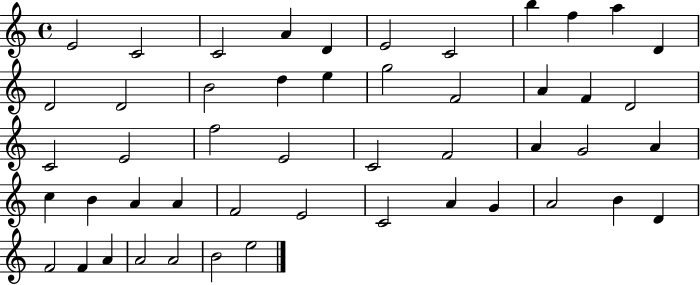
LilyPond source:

{
  \clef treble
  \time 4/4
  \defaultTimeSignature
  \key c \major
  e'2 c'2 | c'2 a'4 d'4 | e'2 c'2 | b''4 f''4 a''4 d'4 | \break d'2 d'2 | b'2 d''4 e''4 | g''2 f'2 | a'4 f'4 d'2 | \break c'2 e'2 | f''2 e'2 | c'2 f'2 | a'4 g'2 a'4 | \break c''4 b'4 a'4 a'4 | f'2 e'2 | c'2 a'4 g'4 | a'2 b'4 d'4 | \break f'2 f'4 a'4 | a'2 a'2 | b'2 e''2 | \bar "|."
}